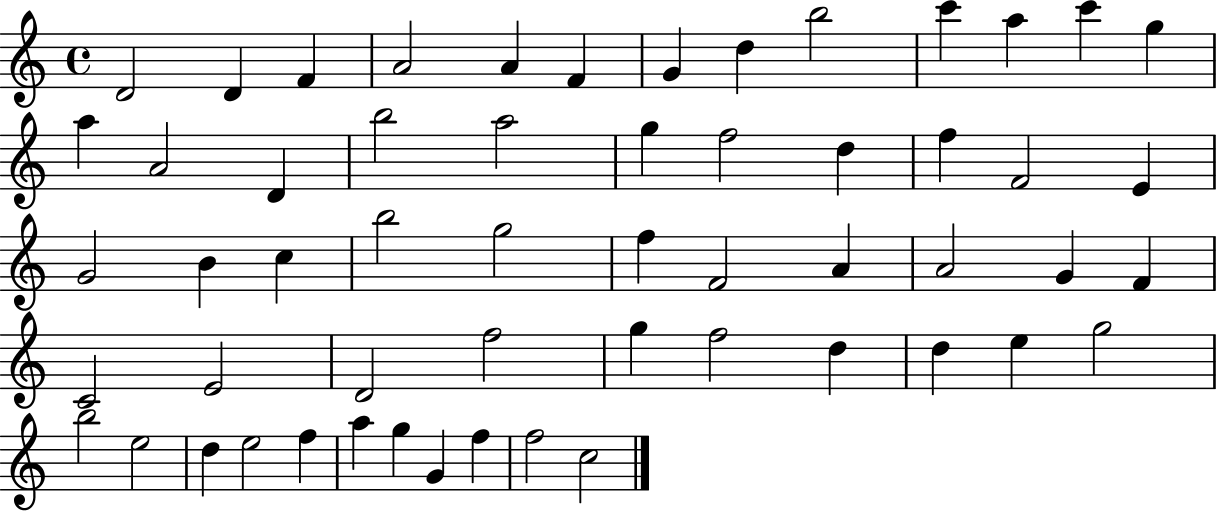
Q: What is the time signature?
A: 4/4